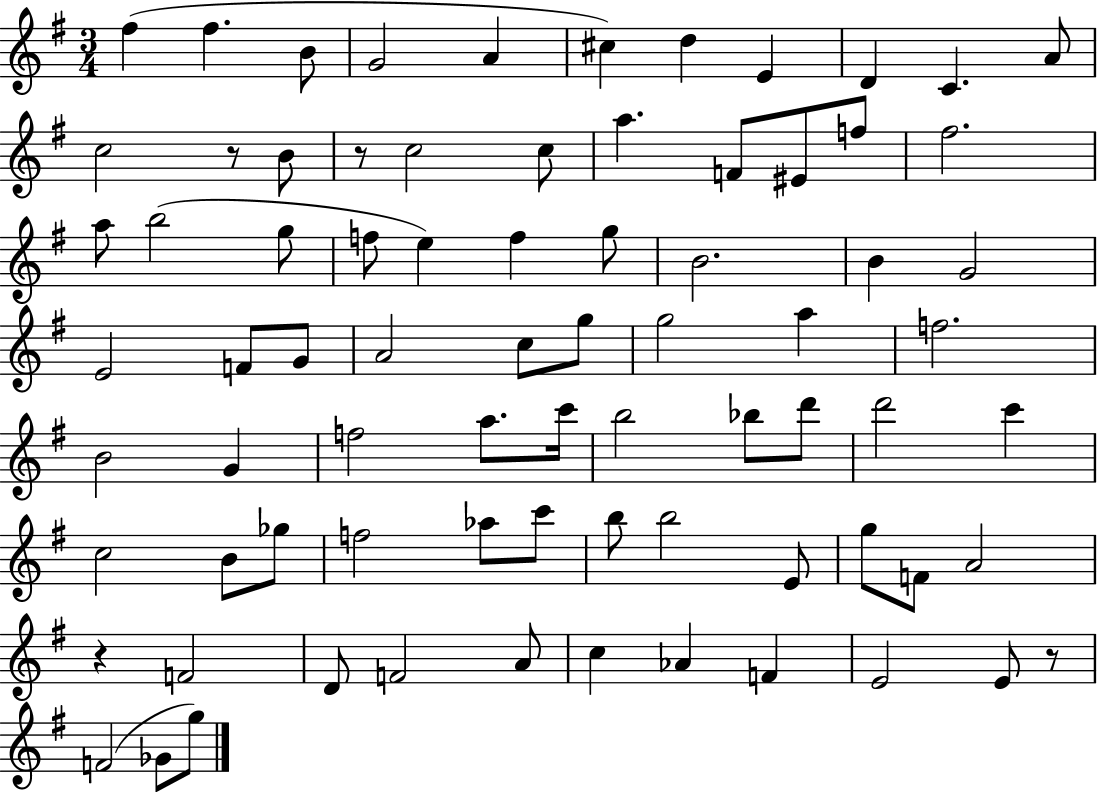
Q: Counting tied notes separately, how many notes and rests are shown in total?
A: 77